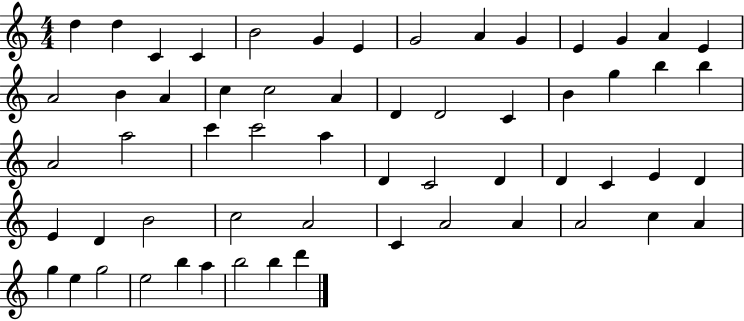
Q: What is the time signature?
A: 4/4